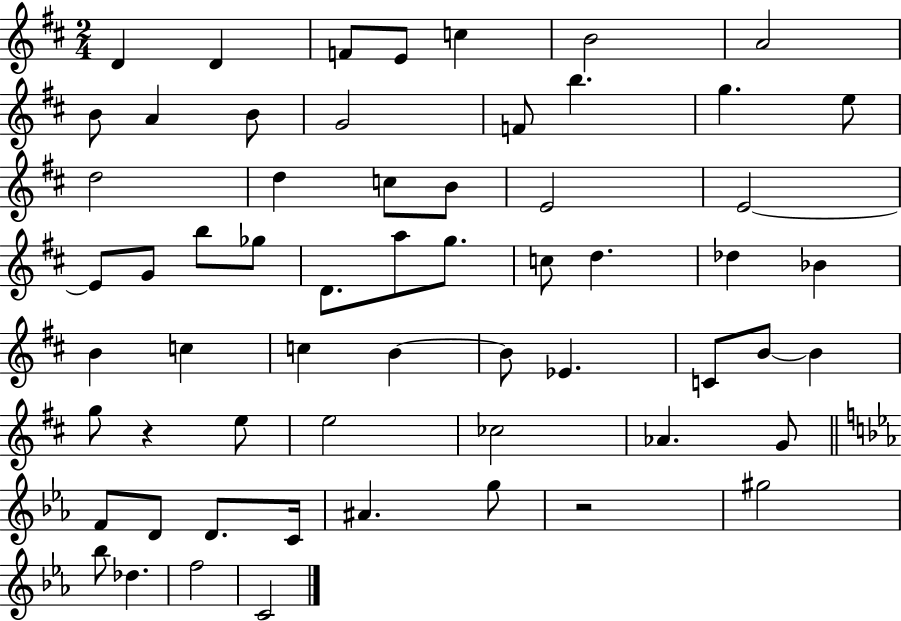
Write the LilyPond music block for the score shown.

{
  \clef treble
  \numericTimeSignature
  \time 2/4
  \key d \major
  d'4 d'4 | f'8 e'8 c''4 | b'2 | a'2 | \break b'8 a'4 b'8 | g'2 | f'8 b''4. | g''4. e''8 | \break d''2 | d''4 c''8 b'8 | e'2 | e'2~ | \break e'8 g'8 b''8 ges''8 | d'8. a''8 g''8. | c''8 d''4. | des''4 bes'4 | \break b'4 c''4 | c''4 b'4~ | b'8 ees'4. | c'8 b'8~ b'4 | \break g''8 r4 e''8 | e''2 | ces''2 | aes'4. g'8 | \break \bar "||" \break \key ees \major f'8 d'8 d'8. c'16 | ais'4. g''8 | r2 | gis''2 | \break bes''8 des''4. | f''2 | c'2 | \bar "|."
}